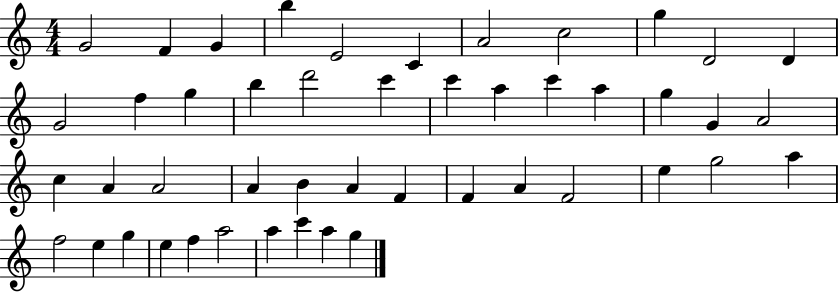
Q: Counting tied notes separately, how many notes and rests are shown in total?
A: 47